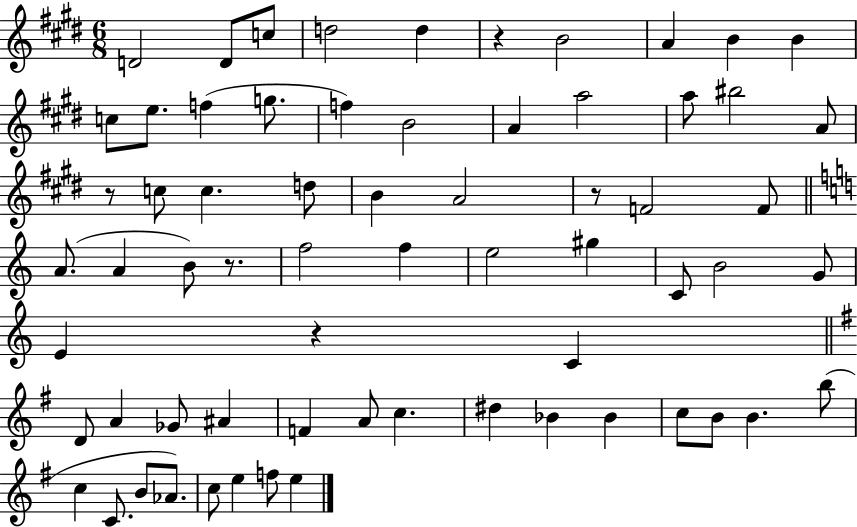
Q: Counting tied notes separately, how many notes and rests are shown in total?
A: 66